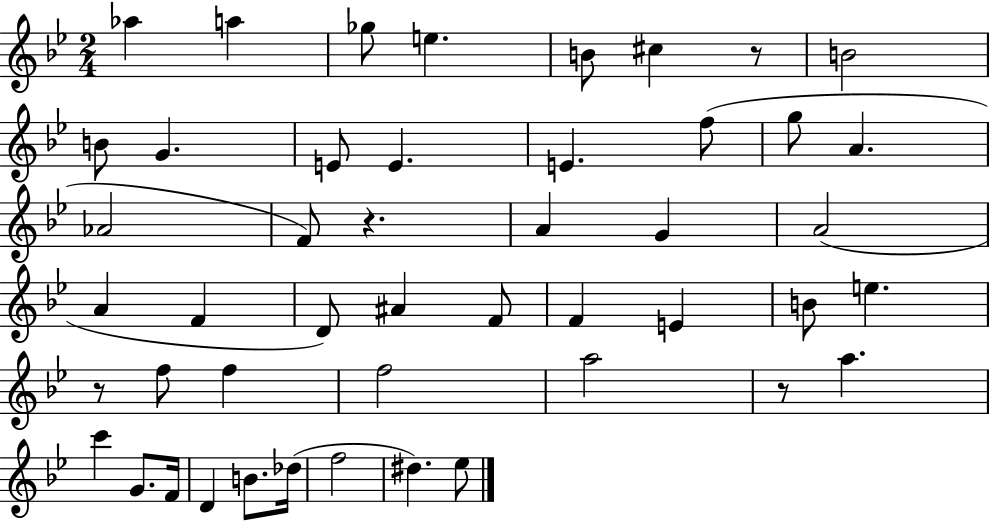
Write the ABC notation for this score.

X:1
T:
M:2/4
L:1/8
K:Bb
_a2 =a2 | _g =e3 | =B ^c2 z | =B4 |
=B G3 | =E =E3 | =E3 (f | g A3 |
_A4 | F) z3 | A2 G2 | (A4 |
A2 F2 | D) ^A2 F | F2 =E2 | =B =e3 |
z f f2 | f4 | a4 | z a3 |
c'2 G3/2 F/2 | D2 =B3/2 (_d/2 | f4 | ^d3) e |]